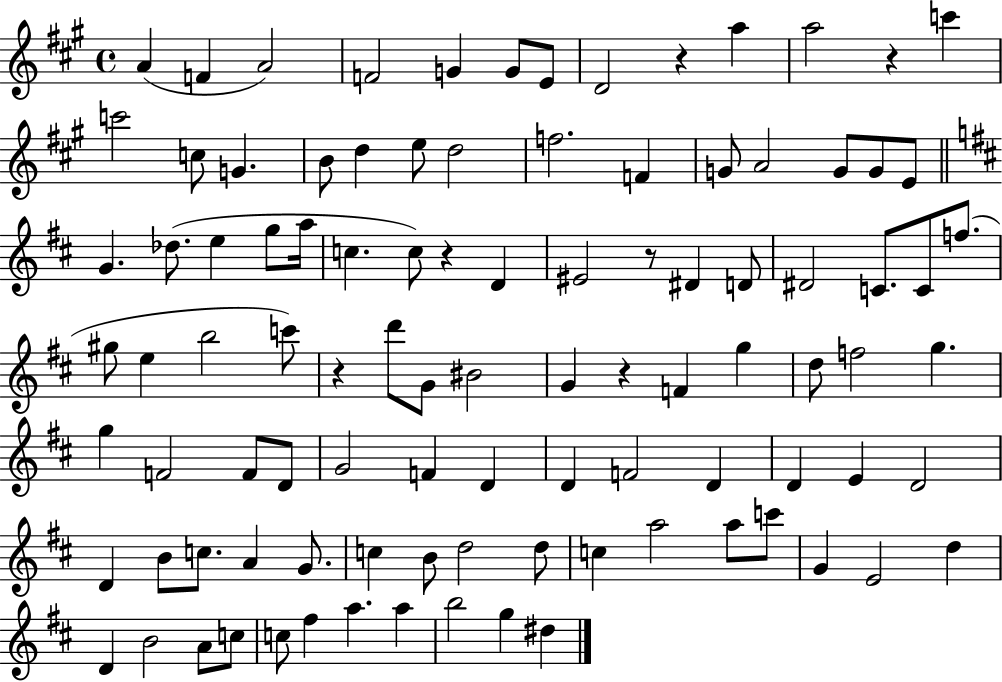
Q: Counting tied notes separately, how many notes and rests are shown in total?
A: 99